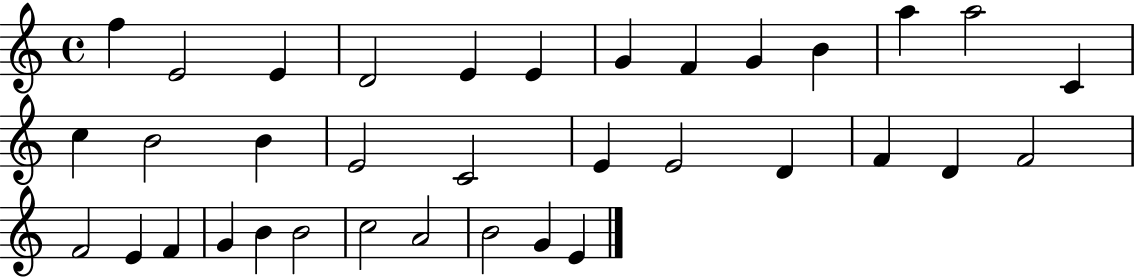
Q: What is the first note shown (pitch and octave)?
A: F5